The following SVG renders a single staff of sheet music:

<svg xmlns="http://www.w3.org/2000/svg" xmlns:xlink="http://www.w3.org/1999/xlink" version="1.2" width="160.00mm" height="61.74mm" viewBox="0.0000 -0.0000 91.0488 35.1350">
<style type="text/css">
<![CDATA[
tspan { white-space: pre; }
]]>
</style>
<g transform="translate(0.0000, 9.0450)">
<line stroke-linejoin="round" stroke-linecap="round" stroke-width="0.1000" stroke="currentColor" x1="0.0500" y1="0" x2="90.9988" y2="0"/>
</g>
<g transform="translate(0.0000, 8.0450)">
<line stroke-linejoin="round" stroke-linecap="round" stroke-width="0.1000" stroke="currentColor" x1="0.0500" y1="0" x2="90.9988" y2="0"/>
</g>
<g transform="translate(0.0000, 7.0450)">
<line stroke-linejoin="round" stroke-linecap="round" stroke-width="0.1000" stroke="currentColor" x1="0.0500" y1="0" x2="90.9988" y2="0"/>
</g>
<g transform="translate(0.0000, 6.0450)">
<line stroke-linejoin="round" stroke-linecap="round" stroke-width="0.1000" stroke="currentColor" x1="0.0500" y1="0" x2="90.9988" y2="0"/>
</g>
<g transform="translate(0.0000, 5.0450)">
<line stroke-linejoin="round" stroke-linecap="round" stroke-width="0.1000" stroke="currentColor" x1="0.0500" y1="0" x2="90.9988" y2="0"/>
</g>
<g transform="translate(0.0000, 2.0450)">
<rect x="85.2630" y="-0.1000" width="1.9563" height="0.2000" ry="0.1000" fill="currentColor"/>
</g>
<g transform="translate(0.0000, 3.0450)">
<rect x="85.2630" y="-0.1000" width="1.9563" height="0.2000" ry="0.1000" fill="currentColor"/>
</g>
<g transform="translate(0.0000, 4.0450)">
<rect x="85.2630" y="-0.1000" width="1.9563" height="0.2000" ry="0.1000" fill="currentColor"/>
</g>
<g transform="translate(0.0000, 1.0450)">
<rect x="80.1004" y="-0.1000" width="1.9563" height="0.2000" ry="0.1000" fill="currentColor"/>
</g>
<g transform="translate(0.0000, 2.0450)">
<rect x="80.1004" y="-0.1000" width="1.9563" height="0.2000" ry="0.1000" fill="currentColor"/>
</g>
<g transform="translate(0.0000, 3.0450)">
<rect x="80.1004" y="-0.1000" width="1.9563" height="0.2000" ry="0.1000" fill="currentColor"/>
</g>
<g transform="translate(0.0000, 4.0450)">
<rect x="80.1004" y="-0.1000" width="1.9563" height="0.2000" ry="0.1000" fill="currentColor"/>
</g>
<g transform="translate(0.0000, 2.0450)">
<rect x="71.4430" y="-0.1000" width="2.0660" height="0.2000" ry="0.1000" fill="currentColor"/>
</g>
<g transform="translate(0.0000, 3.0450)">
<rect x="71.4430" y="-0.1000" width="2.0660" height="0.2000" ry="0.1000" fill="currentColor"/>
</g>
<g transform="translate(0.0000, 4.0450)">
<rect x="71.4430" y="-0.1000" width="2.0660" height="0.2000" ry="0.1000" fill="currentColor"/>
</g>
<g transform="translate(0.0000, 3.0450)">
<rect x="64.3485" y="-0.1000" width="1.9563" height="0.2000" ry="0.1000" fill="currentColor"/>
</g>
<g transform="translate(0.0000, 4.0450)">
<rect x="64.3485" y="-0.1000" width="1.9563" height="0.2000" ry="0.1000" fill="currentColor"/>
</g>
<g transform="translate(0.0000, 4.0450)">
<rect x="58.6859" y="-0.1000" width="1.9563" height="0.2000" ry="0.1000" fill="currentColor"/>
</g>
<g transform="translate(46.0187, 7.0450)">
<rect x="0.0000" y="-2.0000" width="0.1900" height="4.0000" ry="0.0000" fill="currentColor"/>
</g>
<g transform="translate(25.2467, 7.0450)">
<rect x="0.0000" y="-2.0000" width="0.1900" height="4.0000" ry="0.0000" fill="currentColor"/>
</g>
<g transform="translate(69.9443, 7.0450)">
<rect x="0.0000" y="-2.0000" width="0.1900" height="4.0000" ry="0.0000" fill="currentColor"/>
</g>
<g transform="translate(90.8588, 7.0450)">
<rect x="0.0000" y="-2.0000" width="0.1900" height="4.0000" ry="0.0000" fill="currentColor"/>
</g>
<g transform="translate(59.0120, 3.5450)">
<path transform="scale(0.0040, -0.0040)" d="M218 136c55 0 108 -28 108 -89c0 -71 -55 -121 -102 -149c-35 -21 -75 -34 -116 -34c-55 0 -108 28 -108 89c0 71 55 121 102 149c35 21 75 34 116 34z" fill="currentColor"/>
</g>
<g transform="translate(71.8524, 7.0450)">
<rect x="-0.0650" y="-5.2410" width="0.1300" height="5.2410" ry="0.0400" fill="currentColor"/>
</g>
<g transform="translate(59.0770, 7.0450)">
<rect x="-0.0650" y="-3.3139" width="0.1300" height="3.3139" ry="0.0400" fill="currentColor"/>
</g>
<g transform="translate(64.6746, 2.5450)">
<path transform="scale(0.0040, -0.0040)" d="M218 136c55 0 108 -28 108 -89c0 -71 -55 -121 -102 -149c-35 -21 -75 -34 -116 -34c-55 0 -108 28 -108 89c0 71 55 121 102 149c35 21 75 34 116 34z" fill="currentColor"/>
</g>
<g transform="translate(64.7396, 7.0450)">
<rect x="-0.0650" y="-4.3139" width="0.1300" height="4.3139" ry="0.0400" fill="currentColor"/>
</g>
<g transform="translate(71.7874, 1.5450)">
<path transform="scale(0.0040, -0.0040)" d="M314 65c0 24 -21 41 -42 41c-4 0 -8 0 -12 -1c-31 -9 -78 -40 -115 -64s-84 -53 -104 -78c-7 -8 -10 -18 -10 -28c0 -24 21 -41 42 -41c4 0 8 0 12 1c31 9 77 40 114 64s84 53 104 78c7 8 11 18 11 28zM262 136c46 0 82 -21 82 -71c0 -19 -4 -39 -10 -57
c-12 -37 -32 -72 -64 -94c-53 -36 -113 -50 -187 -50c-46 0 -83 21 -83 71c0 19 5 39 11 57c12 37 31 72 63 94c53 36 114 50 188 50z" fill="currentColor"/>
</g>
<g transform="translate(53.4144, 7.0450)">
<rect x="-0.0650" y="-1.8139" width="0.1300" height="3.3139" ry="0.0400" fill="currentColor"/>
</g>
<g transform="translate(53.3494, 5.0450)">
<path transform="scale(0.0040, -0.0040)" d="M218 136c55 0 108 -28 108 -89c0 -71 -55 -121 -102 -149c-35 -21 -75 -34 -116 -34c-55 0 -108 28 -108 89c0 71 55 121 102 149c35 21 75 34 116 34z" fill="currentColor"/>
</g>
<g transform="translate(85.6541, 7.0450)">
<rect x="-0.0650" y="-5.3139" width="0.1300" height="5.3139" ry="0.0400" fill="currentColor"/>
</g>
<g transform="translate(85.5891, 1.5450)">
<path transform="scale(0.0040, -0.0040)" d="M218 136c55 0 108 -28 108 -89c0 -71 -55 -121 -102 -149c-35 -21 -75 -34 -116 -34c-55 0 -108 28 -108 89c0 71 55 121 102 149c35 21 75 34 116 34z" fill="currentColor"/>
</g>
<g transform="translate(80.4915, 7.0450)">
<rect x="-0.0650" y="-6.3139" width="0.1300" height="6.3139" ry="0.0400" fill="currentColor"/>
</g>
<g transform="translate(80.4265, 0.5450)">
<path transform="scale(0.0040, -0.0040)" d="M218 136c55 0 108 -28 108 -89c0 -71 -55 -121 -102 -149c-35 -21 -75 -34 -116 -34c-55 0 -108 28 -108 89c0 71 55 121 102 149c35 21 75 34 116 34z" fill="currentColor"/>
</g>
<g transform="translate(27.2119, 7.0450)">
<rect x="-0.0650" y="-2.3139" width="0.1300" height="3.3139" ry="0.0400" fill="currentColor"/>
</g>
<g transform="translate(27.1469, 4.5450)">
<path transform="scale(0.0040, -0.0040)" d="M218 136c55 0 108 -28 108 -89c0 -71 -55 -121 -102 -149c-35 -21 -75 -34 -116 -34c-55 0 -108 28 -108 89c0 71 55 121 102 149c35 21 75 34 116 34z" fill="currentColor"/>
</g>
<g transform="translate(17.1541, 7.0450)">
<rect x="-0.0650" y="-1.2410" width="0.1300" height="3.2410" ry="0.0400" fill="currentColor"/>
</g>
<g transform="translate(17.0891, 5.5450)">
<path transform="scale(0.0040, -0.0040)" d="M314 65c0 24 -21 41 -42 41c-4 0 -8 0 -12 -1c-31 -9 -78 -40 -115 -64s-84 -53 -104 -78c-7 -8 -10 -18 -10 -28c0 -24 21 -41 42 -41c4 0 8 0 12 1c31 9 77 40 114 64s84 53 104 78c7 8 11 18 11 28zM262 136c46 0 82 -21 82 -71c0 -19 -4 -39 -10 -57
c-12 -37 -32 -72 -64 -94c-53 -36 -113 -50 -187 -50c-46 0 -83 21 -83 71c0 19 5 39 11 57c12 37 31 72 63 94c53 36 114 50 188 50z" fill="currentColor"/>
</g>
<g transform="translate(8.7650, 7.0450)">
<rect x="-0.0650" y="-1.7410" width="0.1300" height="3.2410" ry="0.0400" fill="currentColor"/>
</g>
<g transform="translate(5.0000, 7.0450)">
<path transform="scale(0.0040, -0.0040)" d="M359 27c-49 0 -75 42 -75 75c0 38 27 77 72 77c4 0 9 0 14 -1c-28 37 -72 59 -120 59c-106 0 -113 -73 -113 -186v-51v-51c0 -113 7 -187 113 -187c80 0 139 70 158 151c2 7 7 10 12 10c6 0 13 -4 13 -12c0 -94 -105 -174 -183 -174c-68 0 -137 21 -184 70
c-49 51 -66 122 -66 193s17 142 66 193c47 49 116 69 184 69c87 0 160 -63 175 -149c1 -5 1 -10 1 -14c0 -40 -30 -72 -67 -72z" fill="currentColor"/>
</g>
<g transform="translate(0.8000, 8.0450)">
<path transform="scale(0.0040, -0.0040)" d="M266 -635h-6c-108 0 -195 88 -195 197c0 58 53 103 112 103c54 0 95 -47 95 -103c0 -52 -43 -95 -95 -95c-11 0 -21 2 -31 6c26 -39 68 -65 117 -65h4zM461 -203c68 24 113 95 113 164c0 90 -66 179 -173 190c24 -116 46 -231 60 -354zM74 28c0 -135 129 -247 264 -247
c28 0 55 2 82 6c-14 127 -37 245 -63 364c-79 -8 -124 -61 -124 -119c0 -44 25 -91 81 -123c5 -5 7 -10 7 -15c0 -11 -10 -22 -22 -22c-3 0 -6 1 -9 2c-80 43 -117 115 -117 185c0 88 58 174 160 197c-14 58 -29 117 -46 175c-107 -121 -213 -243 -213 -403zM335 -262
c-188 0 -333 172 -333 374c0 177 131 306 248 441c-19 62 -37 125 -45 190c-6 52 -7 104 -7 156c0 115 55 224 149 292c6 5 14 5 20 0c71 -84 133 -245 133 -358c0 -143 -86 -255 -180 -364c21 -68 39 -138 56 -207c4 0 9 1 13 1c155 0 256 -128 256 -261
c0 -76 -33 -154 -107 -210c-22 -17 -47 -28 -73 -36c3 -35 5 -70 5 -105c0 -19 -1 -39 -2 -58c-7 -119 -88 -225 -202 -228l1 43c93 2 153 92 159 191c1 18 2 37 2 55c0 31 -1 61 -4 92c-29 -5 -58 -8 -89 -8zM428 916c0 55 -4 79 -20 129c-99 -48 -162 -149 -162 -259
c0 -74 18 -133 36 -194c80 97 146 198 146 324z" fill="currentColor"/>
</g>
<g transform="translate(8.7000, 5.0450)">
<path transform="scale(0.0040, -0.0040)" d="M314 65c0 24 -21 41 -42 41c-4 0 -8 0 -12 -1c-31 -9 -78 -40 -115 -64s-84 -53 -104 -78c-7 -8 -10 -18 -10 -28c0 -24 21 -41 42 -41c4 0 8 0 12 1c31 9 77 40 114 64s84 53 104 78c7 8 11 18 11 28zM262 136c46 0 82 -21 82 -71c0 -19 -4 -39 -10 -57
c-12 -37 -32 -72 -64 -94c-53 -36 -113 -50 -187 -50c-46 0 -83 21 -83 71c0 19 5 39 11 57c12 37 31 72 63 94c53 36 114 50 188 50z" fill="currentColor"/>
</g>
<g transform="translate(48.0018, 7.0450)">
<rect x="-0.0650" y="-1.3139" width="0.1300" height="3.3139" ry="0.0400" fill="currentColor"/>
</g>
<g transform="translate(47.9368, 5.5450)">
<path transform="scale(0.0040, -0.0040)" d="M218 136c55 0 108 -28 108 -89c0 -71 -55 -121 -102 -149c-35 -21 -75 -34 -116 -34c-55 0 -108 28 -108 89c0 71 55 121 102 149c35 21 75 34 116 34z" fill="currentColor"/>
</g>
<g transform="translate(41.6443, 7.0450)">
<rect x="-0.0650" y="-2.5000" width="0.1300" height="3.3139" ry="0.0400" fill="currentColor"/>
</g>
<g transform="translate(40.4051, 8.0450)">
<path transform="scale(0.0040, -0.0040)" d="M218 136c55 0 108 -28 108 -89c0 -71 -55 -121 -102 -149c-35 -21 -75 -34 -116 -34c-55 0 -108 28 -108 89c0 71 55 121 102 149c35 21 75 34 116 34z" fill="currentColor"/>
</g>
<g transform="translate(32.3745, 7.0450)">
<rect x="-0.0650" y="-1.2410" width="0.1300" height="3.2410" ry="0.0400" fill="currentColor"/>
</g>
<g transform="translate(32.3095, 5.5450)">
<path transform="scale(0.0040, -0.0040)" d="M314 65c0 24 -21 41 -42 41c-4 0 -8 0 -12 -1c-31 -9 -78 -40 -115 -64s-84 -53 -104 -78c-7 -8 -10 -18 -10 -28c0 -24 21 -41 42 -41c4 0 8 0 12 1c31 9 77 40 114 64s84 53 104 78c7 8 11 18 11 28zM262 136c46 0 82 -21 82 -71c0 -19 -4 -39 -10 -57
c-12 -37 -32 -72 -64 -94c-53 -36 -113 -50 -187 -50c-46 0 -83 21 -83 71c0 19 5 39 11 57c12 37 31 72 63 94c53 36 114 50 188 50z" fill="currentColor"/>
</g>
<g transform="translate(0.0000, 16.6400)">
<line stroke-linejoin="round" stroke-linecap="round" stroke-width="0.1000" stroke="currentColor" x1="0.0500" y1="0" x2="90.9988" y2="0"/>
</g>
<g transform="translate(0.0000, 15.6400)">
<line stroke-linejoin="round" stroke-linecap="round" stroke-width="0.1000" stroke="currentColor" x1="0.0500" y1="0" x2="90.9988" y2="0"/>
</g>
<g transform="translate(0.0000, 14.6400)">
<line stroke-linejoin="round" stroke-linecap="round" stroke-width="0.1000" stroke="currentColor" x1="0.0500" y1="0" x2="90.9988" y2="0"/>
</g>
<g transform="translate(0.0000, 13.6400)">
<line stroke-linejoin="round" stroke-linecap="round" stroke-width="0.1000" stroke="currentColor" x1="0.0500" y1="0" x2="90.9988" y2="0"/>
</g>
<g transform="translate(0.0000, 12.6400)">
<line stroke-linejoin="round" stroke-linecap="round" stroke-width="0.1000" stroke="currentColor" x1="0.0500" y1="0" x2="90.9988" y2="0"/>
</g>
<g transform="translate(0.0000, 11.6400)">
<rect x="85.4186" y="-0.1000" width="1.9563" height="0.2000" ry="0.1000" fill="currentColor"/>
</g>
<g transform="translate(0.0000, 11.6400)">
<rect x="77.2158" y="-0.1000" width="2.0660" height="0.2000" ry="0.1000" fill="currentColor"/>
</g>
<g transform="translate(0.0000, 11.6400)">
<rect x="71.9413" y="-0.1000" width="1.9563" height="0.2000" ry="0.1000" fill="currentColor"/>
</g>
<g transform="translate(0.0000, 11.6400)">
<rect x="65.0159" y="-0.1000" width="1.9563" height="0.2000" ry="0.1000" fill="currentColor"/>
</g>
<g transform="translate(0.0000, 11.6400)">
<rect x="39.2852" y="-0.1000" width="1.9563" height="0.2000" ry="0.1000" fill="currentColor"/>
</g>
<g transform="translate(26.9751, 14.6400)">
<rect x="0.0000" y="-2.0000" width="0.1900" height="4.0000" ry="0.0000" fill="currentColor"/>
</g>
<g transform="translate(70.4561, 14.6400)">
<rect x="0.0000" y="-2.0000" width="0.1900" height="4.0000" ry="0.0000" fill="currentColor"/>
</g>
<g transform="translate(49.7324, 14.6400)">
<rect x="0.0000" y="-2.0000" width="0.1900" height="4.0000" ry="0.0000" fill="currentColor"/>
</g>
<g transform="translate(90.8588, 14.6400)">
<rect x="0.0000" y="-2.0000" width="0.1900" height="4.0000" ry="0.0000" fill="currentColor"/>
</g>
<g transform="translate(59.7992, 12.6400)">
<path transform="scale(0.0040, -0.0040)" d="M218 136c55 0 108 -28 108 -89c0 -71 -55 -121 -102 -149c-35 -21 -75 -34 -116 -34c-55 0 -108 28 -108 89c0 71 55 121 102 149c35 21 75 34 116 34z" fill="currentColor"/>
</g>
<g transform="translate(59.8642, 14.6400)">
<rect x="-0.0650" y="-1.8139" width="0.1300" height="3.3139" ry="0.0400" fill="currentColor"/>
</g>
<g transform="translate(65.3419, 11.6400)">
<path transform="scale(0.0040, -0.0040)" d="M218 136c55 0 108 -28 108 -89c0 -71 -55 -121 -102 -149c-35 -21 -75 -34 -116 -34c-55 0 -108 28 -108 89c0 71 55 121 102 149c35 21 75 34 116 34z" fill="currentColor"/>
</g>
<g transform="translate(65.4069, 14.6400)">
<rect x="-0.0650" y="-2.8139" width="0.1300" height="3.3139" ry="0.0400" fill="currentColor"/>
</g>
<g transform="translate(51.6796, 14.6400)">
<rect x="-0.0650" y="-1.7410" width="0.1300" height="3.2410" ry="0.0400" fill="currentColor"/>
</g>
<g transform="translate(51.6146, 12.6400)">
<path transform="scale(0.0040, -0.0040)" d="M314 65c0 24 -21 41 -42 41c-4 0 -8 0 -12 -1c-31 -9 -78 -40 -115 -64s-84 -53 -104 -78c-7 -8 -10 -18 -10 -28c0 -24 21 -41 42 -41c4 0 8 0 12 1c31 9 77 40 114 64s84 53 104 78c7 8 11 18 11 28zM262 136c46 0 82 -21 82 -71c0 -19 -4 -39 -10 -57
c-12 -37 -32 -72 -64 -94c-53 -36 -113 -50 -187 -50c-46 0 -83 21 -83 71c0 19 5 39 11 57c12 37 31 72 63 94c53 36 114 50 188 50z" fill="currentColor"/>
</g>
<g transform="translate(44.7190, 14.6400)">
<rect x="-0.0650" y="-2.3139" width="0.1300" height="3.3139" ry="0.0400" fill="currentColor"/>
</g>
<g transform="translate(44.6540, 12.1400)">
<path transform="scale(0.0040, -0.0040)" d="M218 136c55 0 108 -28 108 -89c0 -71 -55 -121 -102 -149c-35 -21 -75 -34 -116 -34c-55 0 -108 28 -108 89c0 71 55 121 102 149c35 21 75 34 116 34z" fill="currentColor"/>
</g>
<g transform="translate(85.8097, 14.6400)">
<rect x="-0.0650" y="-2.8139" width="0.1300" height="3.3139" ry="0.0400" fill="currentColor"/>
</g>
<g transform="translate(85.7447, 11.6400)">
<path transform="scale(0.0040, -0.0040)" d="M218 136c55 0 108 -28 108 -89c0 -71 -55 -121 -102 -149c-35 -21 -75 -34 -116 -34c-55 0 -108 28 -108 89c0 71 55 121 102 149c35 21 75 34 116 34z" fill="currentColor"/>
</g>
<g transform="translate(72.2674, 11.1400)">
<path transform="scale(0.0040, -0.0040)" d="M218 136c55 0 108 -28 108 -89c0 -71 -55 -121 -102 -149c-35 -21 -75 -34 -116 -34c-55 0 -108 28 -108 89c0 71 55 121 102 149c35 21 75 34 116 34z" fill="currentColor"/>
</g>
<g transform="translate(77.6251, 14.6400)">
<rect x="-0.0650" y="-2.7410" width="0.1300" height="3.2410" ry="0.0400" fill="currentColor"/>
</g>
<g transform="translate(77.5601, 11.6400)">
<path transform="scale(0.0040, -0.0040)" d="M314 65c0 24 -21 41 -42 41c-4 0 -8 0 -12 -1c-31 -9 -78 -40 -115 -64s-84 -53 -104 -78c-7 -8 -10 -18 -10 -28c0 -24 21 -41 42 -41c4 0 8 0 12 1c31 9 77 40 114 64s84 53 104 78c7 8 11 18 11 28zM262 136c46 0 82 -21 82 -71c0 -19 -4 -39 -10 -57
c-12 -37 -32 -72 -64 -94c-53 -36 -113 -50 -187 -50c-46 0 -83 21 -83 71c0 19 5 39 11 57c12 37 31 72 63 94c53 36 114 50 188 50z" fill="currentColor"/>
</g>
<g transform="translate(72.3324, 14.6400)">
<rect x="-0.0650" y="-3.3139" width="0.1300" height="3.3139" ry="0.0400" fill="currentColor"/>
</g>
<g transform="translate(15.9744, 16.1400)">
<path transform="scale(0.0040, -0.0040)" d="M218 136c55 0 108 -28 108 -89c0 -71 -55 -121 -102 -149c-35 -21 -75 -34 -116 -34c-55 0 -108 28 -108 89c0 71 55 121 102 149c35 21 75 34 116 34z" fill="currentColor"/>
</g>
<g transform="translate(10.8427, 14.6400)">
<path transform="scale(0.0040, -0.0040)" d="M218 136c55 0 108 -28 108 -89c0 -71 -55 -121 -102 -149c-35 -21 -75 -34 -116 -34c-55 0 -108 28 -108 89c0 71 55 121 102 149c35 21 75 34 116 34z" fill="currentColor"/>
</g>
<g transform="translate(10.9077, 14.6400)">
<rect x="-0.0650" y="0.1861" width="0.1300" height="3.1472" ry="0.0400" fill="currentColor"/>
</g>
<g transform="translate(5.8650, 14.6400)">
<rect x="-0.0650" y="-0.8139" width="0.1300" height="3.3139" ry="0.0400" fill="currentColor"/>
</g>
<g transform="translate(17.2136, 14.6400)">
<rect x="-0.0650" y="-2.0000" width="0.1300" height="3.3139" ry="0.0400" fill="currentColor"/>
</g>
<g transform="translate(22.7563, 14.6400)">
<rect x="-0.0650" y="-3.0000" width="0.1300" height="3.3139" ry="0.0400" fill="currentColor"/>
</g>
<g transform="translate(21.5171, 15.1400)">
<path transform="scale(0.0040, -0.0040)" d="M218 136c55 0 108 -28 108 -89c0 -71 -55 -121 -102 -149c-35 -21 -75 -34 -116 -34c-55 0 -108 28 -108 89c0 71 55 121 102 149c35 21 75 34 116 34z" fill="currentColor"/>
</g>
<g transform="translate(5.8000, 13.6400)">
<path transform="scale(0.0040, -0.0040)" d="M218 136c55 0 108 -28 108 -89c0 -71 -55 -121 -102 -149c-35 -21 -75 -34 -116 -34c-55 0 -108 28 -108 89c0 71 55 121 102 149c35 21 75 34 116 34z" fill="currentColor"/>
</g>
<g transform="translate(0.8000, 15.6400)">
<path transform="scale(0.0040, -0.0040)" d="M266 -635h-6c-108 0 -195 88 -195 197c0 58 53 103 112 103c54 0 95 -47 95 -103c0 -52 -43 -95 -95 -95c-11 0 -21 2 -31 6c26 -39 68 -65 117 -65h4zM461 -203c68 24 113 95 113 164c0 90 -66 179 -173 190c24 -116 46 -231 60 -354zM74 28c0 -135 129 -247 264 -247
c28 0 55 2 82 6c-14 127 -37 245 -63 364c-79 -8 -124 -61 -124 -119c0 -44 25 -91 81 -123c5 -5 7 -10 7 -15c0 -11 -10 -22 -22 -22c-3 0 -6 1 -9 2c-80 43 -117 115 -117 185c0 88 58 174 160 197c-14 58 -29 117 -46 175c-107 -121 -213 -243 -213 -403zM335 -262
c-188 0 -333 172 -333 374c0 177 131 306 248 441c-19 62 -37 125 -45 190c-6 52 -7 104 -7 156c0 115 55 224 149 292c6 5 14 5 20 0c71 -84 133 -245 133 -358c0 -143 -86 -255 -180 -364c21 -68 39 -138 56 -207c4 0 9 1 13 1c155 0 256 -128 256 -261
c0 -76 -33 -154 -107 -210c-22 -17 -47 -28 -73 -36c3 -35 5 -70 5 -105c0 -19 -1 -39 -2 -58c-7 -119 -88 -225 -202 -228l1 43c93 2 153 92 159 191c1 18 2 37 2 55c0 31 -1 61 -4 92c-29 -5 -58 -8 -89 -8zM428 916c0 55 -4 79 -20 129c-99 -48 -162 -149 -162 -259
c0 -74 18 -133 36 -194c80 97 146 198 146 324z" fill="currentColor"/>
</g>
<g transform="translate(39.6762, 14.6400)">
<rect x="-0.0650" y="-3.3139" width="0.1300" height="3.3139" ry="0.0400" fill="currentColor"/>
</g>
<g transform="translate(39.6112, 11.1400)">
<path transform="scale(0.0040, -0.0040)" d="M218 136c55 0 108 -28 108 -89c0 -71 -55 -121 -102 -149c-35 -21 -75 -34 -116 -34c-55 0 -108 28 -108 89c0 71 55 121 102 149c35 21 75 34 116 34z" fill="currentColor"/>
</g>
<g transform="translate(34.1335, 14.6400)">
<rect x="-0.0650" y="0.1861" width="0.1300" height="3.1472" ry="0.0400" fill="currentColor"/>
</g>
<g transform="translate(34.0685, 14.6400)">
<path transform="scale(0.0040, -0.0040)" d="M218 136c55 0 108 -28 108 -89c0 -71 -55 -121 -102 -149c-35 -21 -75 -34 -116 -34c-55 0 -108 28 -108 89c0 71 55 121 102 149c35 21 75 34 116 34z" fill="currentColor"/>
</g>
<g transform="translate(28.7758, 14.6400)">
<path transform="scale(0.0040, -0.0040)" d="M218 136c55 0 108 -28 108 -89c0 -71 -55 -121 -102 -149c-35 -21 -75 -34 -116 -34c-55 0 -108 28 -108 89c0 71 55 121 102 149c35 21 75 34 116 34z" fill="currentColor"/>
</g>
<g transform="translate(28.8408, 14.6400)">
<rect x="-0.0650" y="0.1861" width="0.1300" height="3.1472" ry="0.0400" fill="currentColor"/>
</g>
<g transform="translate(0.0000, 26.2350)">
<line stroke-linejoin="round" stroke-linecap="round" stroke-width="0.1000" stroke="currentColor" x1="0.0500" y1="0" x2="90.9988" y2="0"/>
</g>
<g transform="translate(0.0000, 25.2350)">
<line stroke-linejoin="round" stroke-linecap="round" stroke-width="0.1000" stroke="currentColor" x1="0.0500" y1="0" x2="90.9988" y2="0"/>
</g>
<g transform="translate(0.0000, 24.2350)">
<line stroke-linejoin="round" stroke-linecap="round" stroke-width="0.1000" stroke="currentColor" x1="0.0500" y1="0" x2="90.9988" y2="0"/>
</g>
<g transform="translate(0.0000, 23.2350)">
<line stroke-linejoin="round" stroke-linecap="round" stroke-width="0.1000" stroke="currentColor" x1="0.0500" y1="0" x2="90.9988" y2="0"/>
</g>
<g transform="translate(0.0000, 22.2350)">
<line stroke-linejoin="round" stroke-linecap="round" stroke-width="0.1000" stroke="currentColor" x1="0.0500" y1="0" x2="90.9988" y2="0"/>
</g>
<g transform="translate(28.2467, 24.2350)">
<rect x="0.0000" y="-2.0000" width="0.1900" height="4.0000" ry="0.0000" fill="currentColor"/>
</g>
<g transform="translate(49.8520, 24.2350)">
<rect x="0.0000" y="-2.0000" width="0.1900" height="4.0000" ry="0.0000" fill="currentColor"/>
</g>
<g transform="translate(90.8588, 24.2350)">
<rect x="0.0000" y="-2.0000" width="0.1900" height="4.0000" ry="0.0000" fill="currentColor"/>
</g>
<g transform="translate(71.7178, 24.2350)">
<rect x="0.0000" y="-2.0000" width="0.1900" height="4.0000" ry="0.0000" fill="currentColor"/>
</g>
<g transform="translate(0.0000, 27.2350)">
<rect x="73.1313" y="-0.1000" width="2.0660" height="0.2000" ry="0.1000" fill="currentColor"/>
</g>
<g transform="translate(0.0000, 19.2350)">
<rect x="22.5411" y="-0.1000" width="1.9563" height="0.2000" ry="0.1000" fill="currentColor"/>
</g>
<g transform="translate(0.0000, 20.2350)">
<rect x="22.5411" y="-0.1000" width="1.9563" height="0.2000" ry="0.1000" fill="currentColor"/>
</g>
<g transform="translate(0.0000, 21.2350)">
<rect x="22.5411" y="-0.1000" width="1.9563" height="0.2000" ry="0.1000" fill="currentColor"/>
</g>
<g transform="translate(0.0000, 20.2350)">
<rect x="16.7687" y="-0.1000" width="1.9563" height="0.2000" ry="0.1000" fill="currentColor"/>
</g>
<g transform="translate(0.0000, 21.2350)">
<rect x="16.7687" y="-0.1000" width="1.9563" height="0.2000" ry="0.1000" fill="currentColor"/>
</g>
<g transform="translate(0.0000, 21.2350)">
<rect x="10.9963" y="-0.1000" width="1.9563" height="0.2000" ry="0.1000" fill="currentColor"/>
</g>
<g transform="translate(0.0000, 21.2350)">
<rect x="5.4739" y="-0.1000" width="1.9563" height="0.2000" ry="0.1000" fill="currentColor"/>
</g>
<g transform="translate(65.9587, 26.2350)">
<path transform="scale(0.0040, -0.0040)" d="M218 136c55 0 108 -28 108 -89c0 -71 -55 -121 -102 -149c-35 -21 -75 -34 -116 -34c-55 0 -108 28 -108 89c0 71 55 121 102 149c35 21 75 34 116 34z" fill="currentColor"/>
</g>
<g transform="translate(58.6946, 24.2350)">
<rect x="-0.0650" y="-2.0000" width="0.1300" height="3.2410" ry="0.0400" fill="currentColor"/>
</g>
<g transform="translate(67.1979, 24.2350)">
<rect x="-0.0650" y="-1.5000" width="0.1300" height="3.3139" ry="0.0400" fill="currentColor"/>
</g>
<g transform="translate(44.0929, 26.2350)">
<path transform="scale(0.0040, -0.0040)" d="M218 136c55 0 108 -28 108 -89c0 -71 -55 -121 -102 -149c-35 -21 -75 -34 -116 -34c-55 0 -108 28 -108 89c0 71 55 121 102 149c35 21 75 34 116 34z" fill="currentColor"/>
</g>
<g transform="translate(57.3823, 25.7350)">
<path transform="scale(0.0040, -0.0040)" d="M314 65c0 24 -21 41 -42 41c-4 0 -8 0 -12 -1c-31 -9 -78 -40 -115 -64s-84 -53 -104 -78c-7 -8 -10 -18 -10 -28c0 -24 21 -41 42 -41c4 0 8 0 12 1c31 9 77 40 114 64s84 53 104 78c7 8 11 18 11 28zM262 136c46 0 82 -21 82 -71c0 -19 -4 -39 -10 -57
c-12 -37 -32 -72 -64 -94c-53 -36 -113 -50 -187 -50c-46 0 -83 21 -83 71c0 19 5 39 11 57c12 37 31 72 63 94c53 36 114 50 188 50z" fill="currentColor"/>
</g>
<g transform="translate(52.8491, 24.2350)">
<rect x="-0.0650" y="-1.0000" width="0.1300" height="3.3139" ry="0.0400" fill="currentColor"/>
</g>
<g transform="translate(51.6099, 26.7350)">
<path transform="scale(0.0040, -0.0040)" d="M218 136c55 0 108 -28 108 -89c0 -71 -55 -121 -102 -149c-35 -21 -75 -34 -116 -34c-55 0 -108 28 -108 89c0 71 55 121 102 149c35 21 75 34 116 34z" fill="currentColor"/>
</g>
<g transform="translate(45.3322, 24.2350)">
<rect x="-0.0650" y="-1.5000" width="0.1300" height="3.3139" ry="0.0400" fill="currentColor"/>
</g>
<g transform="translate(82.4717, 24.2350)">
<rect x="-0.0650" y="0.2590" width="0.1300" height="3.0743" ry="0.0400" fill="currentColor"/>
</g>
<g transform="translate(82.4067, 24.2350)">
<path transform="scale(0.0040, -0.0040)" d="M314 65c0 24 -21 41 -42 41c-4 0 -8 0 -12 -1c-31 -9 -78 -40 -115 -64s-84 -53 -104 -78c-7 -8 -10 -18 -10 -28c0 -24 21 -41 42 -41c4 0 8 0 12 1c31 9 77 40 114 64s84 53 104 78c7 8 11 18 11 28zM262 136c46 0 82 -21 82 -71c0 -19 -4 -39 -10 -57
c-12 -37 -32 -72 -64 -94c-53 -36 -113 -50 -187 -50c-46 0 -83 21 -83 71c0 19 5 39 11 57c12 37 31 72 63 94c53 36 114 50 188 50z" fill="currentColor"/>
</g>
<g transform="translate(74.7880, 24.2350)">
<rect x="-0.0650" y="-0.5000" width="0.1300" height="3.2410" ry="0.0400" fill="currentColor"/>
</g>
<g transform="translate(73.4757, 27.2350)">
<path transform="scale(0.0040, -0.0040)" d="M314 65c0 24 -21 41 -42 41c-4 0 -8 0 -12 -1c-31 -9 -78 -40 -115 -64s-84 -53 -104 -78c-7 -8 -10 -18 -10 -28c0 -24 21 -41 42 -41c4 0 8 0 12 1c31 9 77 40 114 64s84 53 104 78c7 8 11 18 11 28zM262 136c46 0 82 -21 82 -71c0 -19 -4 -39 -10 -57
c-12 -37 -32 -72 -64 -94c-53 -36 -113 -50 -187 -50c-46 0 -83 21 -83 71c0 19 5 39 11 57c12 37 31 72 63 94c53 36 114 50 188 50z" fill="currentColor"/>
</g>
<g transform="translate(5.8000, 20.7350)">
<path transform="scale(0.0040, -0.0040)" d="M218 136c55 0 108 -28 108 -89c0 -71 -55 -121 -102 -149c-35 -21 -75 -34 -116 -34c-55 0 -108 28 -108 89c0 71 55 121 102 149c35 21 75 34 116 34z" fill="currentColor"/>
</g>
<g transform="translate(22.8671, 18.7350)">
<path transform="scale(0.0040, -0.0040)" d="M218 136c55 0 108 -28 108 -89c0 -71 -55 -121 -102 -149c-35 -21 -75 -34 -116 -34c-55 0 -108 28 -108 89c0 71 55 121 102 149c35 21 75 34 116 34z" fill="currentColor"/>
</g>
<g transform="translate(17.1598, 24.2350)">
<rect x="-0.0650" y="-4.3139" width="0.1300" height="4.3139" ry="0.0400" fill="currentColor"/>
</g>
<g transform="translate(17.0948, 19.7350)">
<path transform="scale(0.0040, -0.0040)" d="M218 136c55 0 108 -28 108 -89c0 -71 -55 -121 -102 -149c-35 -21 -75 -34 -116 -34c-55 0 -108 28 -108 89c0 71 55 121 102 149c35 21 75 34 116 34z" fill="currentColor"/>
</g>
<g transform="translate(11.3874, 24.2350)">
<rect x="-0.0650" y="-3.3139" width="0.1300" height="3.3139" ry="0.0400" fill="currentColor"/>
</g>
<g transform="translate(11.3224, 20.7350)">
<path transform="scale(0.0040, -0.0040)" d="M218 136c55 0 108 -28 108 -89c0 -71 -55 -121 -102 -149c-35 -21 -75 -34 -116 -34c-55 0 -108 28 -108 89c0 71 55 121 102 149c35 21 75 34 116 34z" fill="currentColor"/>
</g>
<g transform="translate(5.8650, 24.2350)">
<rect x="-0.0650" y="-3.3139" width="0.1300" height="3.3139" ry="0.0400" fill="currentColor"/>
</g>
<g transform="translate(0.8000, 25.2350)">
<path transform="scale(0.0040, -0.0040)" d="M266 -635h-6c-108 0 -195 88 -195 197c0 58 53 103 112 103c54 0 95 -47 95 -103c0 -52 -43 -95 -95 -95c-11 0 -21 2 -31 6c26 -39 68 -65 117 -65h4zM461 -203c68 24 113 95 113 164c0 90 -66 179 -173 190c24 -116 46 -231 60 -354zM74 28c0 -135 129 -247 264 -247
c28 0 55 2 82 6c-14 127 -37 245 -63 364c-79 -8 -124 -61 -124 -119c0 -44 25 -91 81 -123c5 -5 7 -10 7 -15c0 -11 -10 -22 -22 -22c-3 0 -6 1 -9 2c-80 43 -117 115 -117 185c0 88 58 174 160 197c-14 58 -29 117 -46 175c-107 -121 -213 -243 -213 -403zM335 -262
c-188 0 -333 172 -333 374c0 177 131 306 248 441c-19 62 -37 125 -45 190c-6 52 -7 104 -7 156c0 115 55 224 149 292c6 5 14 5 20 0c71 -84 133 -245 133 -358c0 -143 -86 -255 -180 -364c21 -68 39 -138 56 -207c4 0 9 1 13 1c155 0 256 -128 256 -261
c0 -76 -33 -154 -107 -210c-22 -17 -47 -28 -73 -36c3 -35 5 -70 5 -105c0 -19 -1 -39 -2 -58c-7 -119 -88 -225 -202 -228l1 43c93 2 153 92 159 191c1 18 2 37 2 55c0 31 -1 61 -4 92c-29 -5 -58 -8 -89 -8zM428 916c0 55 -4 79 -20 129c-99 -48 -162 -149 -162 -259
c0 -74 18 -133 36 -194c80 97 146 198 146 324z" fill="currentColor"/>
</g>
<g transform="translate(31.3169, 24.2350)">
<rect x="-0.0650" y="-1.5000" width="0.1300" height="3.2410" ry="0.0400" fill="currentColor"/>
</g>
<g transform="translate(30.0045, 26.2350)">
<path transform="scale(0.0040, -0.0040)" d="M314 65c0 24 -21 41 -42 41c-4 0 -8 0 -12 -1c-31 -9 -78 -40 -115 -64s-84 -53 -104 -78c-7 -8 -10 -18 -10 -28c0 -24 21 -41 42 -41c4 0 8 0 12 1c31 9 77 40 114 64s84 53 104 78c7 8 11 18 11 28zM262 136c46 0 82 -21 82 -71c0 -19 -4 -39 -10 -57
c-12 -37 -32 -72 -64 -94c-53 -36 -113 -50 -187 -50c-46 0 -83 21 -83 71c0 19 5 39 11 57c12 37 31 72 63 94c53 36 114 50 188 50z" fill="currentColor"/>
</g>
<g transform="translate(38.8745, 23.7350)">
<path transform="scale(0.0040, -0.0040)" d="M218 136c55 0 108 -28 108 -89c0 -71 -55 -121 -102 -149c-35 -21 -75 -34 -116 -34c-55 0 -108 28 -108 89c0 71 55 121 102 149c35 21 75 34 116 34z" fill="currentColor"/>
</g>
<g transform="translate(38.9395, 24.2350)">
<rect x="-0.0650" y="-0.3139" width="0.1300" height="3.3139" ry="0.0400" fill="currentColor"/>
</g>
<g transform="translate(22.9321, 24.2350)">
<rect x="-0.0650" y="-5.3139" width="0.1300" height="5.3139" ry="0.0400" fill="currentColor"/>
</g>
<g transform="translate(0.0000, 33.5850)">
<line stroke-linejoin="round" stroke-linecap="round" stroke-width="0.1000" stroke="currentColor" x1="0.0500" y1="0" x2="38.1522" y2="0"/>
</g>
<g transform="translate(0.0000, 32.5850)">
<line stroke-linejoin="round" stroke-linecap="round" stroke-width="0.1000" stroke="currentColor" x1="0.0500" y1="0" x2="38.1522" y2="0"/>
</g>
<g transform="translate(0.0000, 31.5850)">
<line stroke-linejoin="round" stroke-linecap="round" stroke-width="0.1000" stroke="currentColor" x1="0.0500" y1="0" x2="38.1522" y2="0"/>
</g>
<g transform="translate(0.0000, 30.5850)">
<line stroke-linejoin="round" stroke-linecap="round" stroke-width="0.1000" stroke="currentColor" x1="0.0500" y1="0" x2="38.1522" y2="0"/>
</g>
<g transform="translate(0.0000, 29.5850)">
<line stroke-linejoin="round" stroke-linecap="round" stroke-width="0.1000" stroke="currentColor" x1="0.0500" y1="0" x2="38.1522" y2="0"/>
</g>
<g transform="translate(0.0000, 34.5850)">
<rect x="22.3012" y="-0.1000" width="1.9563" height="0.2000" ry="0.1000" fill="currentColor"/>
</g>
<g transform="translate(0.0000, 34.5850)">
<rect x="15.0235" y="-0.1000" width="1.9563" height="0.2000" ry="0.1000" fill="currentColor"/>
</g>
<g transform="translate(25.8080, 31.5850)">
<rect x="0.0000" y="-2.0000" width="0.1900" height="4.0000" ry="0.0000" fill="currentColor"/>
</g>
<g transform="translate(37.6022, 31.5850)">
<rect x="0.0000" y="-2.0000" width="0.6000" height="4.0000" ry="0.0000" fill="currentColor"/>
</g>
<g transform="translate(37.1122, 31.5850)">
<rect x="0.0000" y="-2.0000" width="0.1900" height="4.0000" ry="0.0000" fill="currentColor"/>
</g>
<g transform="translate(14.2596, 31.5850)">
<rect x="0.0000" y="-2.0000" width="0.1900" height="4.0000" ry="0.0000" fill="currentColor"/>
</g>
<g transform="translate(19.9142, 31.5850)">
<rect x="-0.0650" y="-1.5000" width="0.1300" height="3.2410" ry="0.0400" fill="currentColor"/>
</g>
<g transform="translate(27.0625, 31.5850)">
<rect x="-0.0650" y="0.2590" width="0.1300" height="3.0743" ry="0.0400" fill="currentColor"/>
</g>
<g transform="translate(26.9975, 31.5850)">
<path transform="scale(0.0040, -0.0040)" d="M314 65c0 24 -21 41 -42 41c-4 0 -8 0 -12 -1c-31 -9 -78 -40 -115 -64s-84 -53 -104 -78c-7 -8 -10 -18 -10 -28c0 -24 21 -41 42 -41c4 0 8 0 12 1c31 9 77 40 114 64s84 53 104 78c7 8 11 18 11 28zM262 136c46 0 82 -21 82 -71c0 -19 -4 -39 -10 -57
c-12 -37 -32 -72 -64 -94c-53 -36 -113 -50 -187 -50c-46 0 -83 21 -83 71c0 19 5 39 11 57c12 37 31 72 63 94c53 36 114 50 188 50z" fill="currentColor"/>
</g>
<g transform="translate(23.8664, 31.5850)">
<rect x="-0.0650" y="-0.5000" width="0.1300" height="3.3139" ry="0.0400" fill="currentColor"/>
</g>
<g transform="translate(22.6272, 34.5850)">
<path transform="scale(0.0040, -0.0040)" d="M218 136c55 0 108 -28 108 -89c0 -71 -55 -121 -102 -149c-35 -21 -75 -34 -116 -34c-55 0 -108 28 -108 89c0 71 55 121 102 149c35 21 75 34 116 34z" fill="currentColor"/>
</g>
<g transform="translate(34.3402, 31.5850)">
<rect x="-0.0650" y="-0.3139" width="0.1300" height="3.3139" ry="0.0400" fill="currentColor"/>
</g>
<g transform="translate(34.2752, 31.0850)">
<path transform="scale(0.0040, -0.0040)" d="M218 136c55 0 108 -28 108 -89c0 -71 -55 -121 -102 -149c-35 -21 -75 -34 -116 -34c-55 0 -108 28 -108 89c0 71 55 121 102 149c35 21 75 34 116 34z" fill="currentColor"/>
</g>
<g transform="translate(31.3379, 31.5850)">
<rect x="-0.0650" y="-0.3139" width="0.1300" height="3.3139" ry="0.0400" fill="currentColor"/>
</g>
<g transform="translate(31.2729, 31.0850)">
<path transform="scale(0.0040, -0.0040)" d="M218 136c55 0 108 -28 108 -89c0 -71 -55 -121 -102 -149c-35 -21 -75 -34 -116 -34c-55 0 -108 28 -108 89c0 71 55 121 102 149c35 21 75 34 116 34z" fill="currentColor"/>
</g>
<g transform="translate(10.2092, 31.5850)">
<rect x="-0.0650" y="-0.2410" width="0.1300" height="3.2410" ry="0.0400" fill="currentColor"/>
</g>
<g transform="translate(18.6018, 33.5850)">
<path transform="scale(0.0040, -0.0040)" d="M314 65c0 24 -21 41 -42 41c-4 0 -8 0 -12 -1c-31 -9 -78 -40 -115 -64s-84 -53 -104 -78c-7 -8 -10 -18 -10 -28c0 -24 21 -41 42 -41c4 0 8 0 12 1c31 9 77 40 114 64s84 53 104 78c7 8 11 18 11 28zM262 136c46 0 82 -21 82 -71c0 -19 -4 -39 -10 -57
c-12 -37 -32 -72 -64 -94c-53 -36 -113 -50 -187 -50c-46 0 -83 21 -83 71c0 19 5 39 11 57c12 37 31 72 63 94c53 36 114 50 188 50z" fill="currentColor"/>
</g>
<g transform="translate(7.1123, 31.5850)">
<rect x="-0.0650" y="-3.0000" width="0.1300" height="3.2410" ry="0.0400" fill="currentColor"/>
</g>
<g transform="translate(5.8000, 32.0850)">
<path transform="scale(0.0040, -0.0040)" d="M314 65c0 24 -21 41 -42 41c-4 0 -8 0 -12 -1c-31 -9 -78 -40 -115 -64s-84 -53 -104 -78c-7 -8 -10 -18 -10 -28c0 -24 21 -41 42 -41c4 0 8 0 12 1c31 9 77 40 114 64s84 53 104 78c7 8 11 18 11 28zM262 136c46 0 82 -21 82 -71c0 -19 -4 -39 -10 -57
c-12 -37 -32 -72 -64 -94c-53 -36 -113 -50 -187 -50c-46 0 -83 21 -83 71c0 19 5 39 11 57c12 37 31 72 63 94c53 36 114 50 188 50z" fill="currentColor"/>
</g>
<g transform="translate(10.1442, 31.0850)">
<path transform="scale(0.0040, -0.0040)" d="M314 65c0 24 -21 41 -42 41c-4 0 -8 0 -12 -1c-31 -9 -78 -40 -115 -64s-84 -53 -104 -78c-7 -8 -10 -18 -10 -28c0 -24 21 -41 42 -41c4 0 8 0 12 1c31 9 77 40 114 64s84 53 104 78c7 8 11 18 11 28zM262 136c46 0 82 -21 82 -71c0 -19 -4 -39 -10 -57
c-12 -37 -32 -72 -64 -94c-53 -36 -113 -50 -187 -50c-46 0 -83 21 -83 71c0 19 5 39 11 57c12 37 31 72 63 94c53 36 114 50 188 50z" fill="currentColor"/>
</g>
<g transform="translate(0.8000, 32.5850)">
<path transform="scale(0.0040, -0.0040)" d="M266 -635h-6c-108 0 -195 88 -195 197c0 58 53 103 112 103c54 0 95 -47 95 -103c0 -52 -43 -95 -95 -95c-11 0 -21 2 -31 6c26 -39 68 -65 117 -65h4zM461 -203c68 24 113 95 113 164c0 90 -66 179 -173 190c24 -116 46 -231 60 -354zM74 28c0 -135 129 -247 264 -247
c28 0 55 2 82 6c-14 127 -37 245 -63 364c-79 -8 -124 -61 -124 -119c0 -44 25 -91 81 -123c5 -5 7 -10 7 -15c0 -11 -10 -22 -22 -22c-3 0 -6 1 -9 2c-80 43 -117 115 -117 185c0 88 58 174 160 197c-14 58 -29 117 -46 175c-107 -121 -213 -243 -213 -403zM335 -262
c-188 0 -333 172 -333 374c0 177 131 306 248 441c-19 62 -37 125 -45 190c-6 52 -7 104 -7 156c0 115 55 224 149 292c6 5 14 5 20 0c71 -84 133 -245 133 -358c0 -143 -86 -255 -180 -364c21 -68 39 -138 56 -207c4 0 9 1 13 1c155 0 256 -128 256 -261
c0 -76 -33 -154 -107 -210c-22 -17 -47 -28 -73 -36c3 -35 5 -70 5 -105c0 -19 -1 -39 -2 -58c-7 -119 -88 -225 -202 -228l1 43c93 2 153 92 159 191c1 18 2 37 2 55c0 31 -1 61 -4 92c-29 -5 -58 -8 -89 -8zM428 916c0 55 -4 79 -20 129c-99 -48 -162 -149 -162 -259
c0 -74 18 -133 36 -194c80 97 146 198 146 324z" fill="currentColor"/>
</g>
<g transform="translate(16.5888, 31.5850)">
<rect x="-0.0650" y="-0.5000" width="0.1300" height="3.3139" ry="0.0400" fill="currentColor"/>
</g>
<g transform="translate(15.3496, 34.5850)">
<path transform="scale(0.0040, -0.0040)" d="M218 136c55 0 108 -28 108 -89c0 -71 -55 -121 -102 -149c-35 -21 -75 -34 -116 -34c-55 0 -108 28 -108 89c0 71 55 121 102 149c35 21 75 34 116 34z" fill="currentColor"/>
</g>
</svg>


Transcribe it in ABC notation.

X:1
T:
M:C
L:1/8
K:C
f4 e4 | g2 e4 G2 | e2 f2 b2 d'2 | f'4 a'2 f'2 |
d2 B2 F2 A2 | B2 B2 b2 g2 | f4 f2 a2 | b2 a4 a2 |
b2 b2 d'2 f'2 | E4 c2 E2 | D2 F4 E2 | C4 B4 |
A4 c4 | C2 E4 C2 | B4 c2 c2 |]